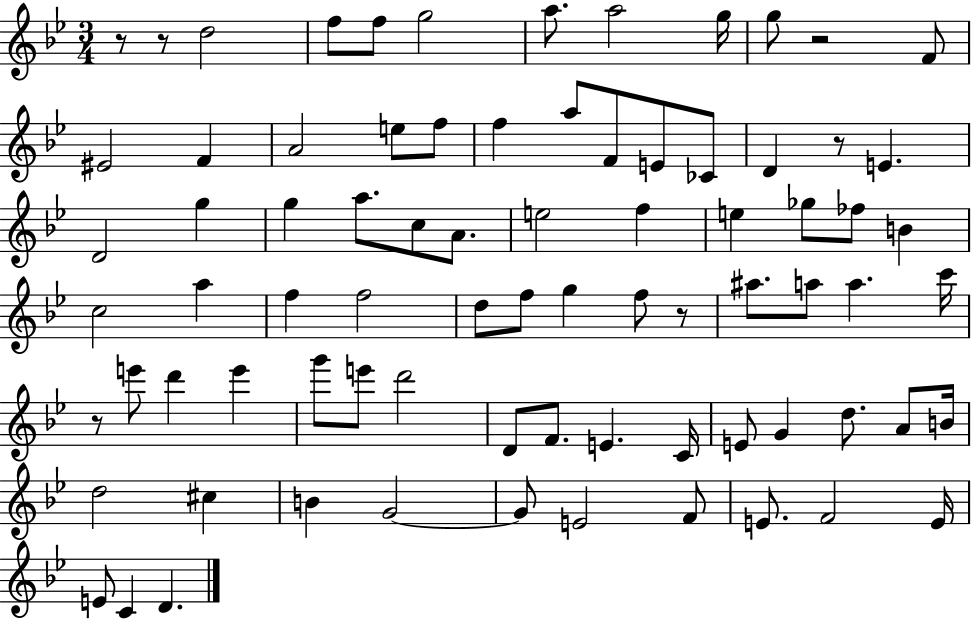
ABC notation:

X:1
T:
M:3/4
L:1/8
K:Bb
z z d4 | f f g4 | a3/2 a4 g/2 | g z4 F |
^E4 F2 | A4 =e f | f2 a F =E _C | D2 z =E3 |
D4 g2 | g2 a3/2 c A3/2 | =e4 f2 | =e2 _g _f =B2 |
c4 a2 | f2 f4 | d f g2 f z | ^a3/2 =a =a3 c'/2 |
z =e' d'2 =e'2 | g' =e' d'4 | D F3/2 =E3 C/2 | =E G2 d3/2 A =B/2 |
d4 ^c2 | =B2 G4- | G =E4 F | =E3/2 F4 =E/2 |
=E C2 D3 |]